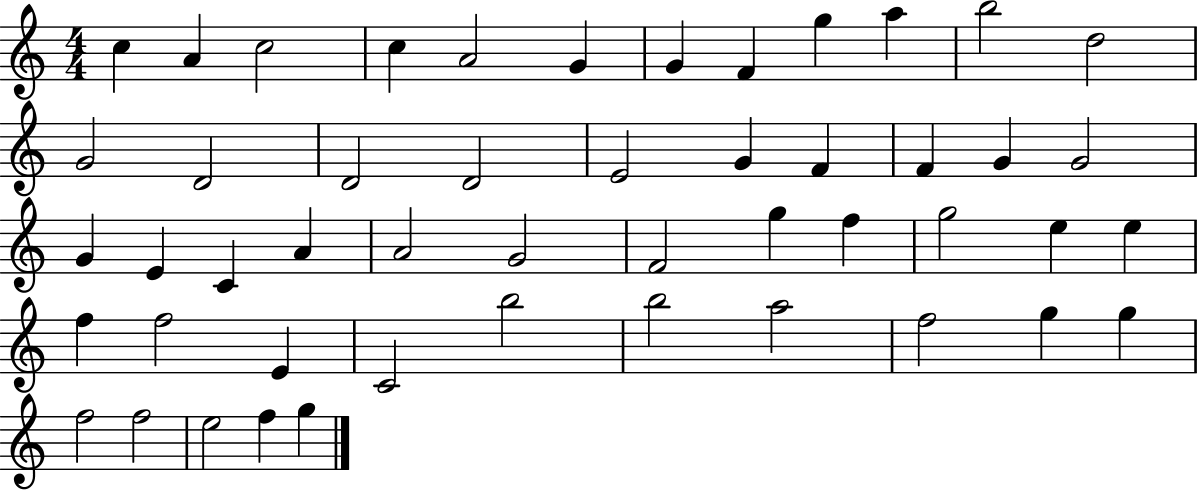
X:1
T:
M:4/4
L:1/8
K:C
c2 A2 c4 | c2 A4 G2 | G2 F2 g2 a2 | b4 d4 |
G4 D4 | D4 D4 | E4 G2 F2 | F2 G2 G4 |
G2 E2 C2 A2 | A4 G4 | F4 g2 f2 | g4 e2 e2 |
f2 f4 E2 | C4 b4 | b4 a4 | f4 g2 g2 |
f4 f4 | e4 f2 g2 |]